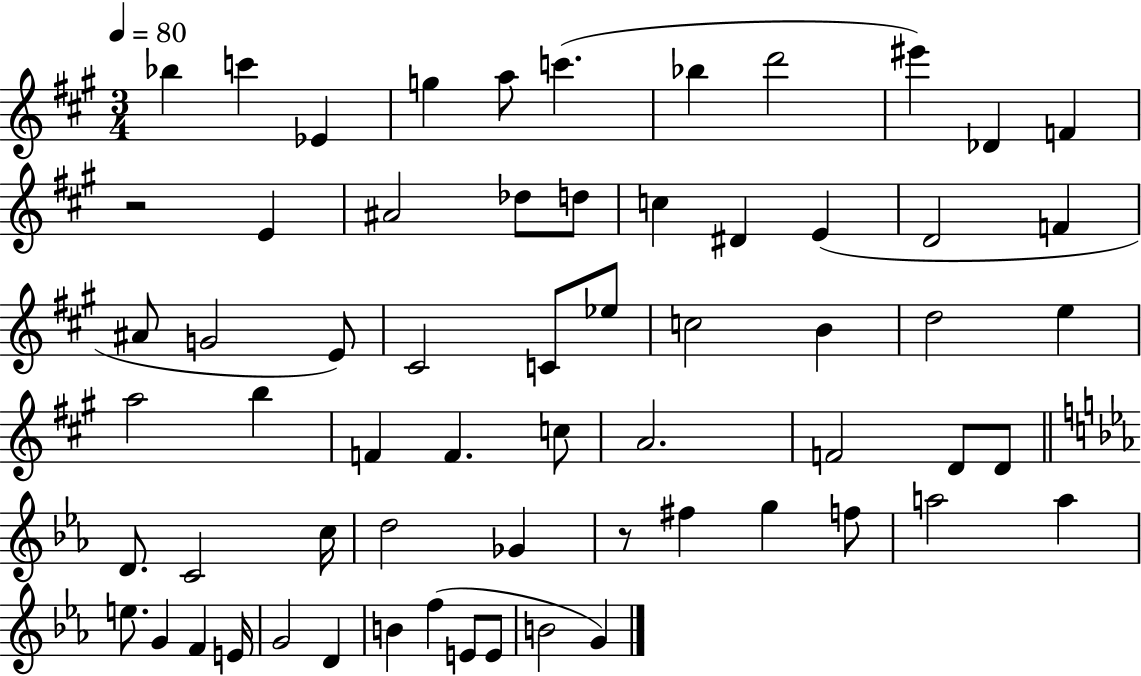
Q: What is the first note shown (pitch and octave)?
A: Bb5